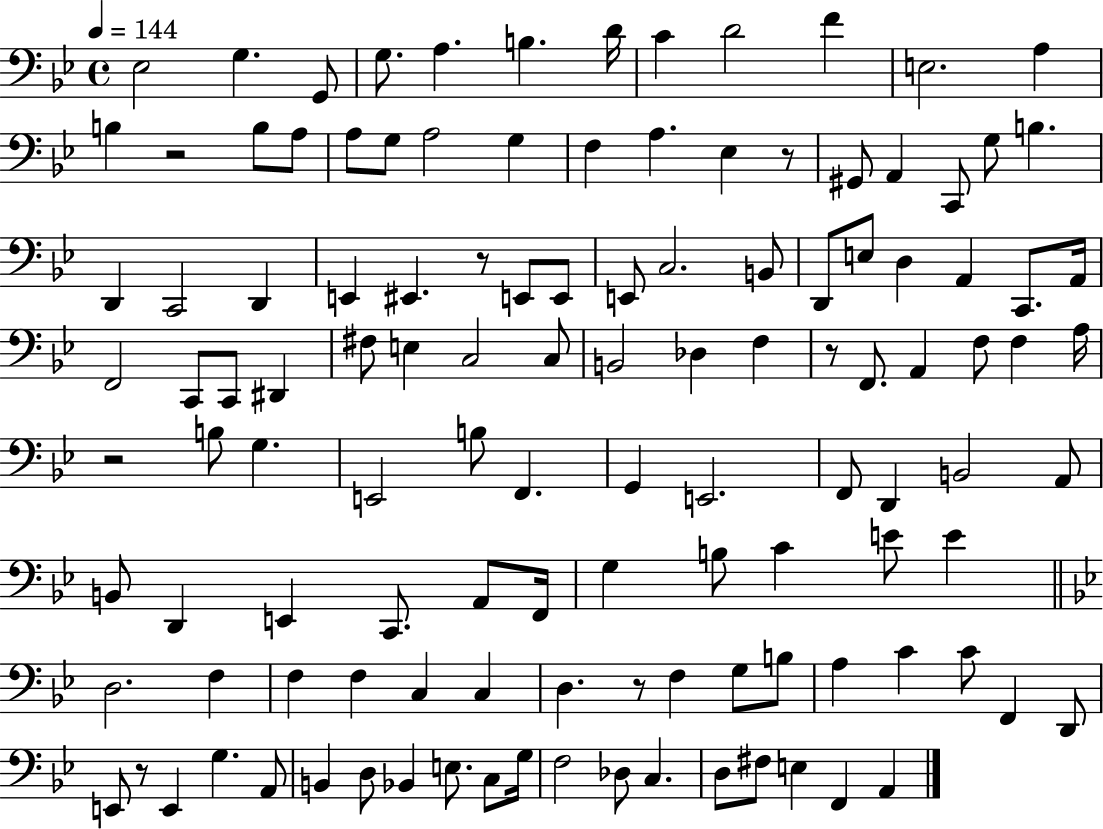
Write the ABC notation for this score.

X:1
T:
M:C
L:1/8
Q:1/4=144
K:Bb clef=bass
E,4 G,3 G,, | G,3/2 A,3 =B,3 D/2 | C2 D4 F2 | =E,6 A,2 |
=B,2 z4 =B, A, | A, G, A,4 G,2 | F,2 A,3 E,2 z | ^G,, A,,2 C,, =G, =B,3 |
D,,2 C,,4 D,,2 | =E,,2 ^E,,3 z =E,, =E,, | =E,, C,6 =B,, | D,, =E, D,2 A,,2 C,,3/2 A,,/2 |
F,,4 C,, C,, ^D,,2 | ^F, =E,2 C,4 C, | =B,,4 _D,2 F,2 | z F,,3/2 A,,2 F, F,2 A,/2 |
z4 =B, G,3 | =E,,4 =B, F,,3 | G,,2 =E,,6 | F,, D,,2 =B,,4 A,, |
=B,, D,,2 =E,,2 C,,3/2 A,, F,,/2 | G,2 =B, C2 =E =E2 ||
K:Bb clef=bass
D,6 F,2 | F,2 F,2 C,2 C,2 | D,3 z F,2 G, =B, | A,2 C2 C F,,2 D,, |
=E,, z =E,,2 G,3 A,, | =B,,2 D, _B,,2 =E,3/2 C, G,/2 | F,4 _D, C,3 | D, ^F, =E,2 =F,,2 A,,2 |]